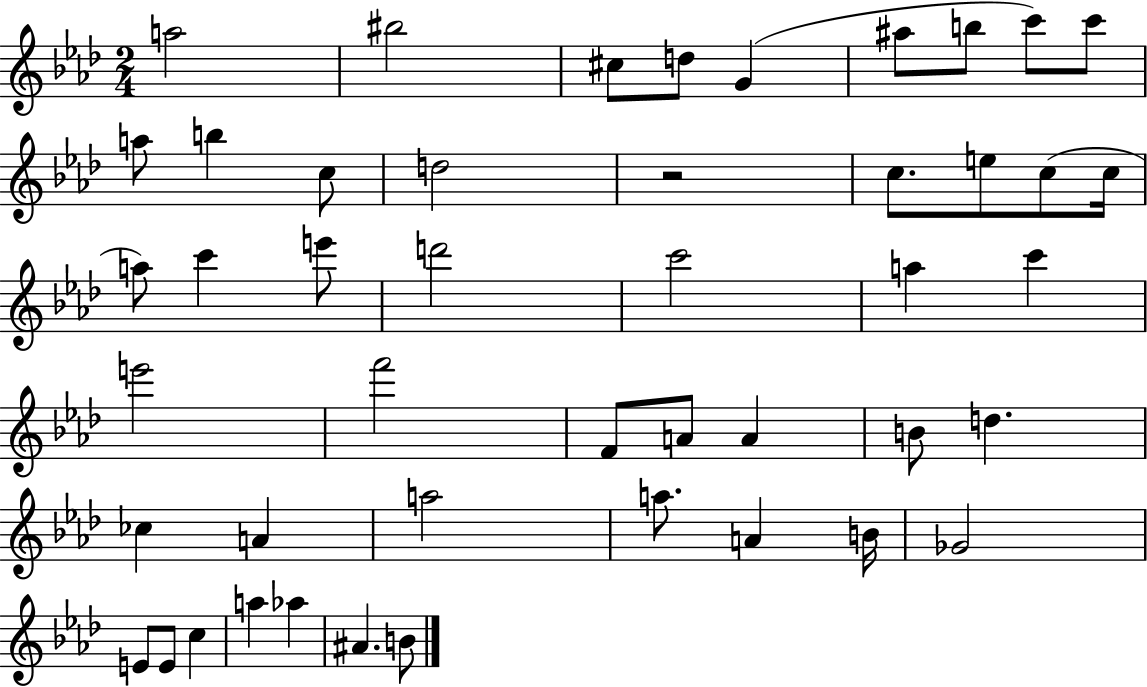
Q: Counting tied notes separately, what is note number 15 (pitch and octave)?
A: E5